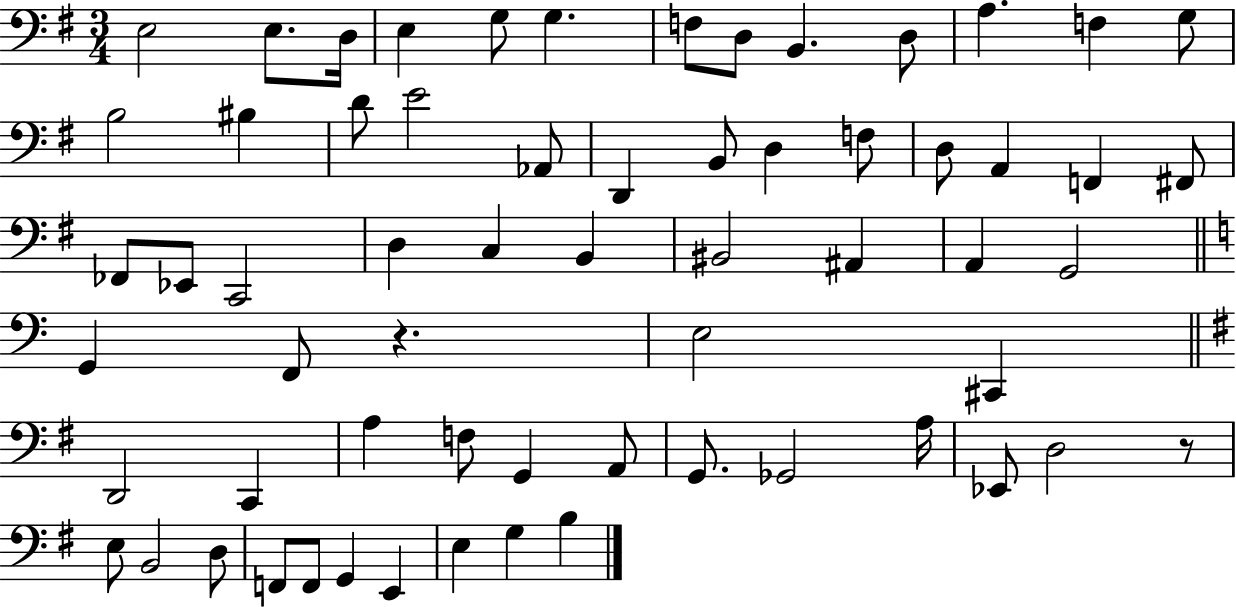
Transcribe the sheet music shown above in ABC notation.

X:1
T:
M:3/4
L:1/8
K:G clef=bass
E,4 E,3/2 D,/2 | E,2 G, G,3 | =F, D, B,,3 D, | A,3 =F,2 G, |
B,4 ^B,2 | D E4 _A,, | D,,2 B,, D,2 =F, | D, A,,2 =F,,2 ^F,, |
_F,, _E,, C,,4 | D,2 C,2 B,,2 | ^B,,4 ^A,,2 | A,,2 G,,4 ||
K:C clef=bass
G,,2 F,, z3 | E,4 ^C,,2 ||
K:Em clef=bass
D,,4 C,,2 | A,2 =F, G,,2 A,, | G,,3/2 _G,,4 A,/2 | _E,, D,4 z |
E, B,,4 D, | =F,, =F,, G,,2 E,,2 | E,2 G,2 B,2 |]